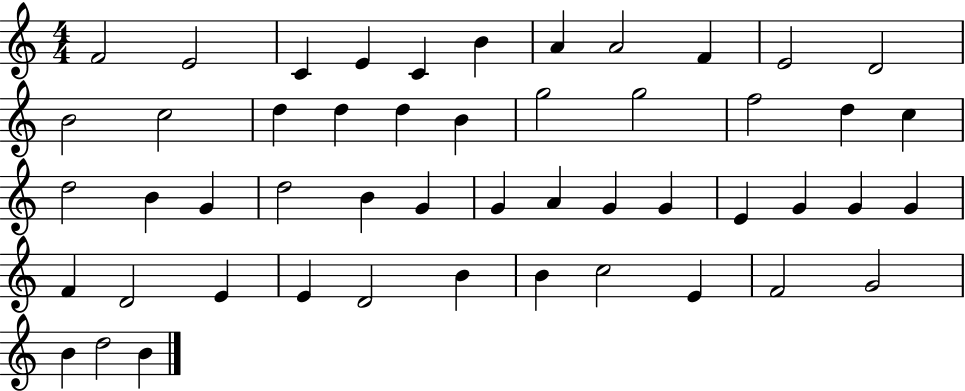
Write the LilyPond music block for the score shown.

{
  \clef treble
  \numericTimeSignature
  \time 4/4
  \key c \major
  f'2 e'2 | c'4 e'4 c'4 b'4 | a'4 a'2 f'4 | e'2 d'2 | \break b'2 c''2 | d''4 d''4 d''4 b'4 | g''2 g''2 | f''2 d''4 c''4 | \break d''2 b'4 g'4 | d''2 b'4 g'4 | g'4 a'4 g'4 g'4 | e'4 g'4 g'4 g'4 | \break f'4 d'2 e'4 | e'4 d'2 b'4 | b'4 c''2 e'4 | f'2 g'2 | \break b'4 d''2 b'4 | \bar "|."
}